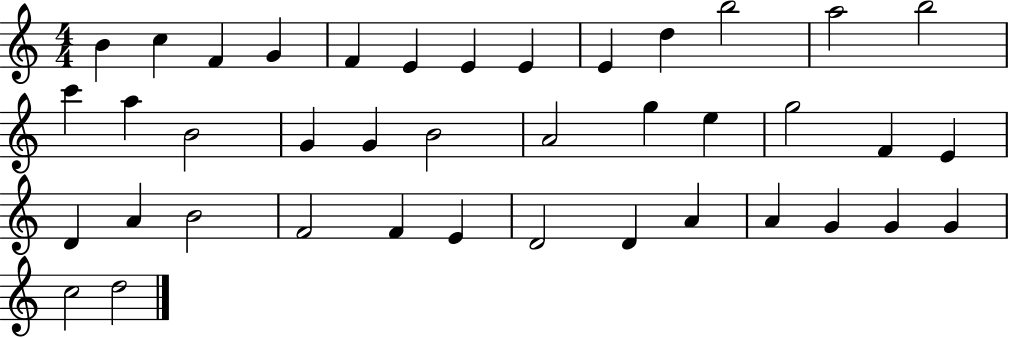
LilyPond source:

{
  \clef treble
  \numericTimeSignature
  \time 4/4
  \key c \major
  b'4 c''4 f'4 g'4 | f'4 e'4 e'4 e'4 | e'4 d''4 b''2 | a''2 b''2 | \break c'''4 a''4 b'2 | g'4 g'4 b'2 | a'2 g''4 e''4 | g''2 f'4 e'4 | \break d'4 a'4 b'2 | f'2 f'4 e'4 | d'2 d'4 a'4 | a'4 g'4 g'4 g'4 | \break c''2 d''2 | \bar "|."
}